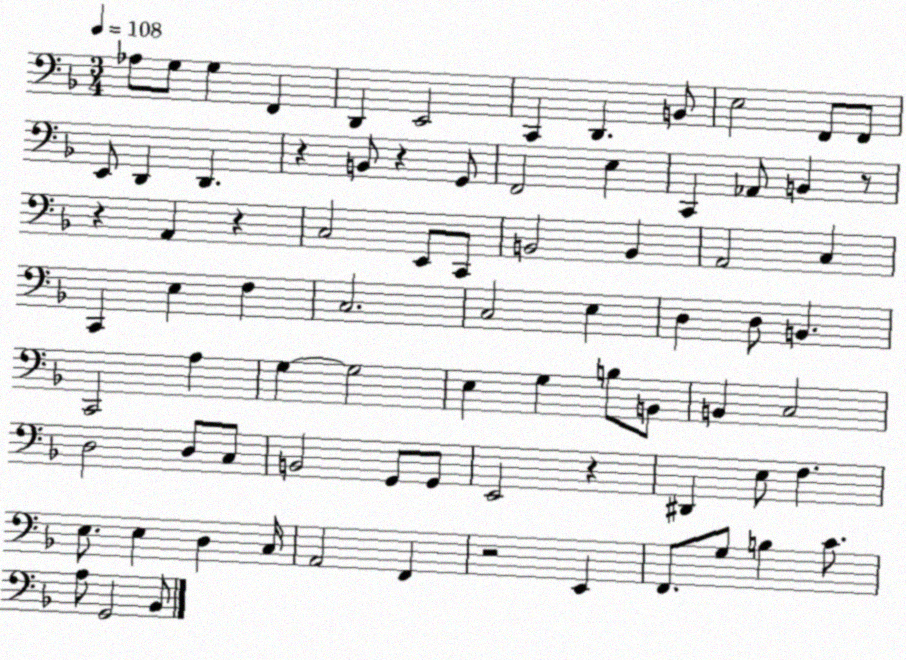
X:1
T:
M:3/4
L:1/8
Q:1/4=108
K:F clef=bass
_A, G, G,2 F,,2 | D,,2 E,,4 | C,,2 D,,3 =B,, | E,4 F,, F,, |
E,, D,,2 D,,3 | z2 =B,, z2 G,, | F,,4 E,2 | C,,2 _A,, =B,,2 z |
z2 A,,2 z2 | C,4 E,, C,, | =B,,4 =B,,2 | A,,4 C,2 |
C,,2 E,2 F,2 | C,6 | C,4 E,2 | D,2 D, =B,,3 |
C,,4 A,2 | G,2- G,4 | E,2 G,2 =B, =B,, | =B,,2 C,4 |
D,4 D, C, | =B,,4 G,, G,, | E,,4 z2 | ^D,,2 E, F,3 |
E,3/2 E,2 D,2 C,/2 | A,,4 F,,2 | z4 E,,2 | F,,3/2 G, =B,2 C3/2 |
A, G,,4 B,, |]